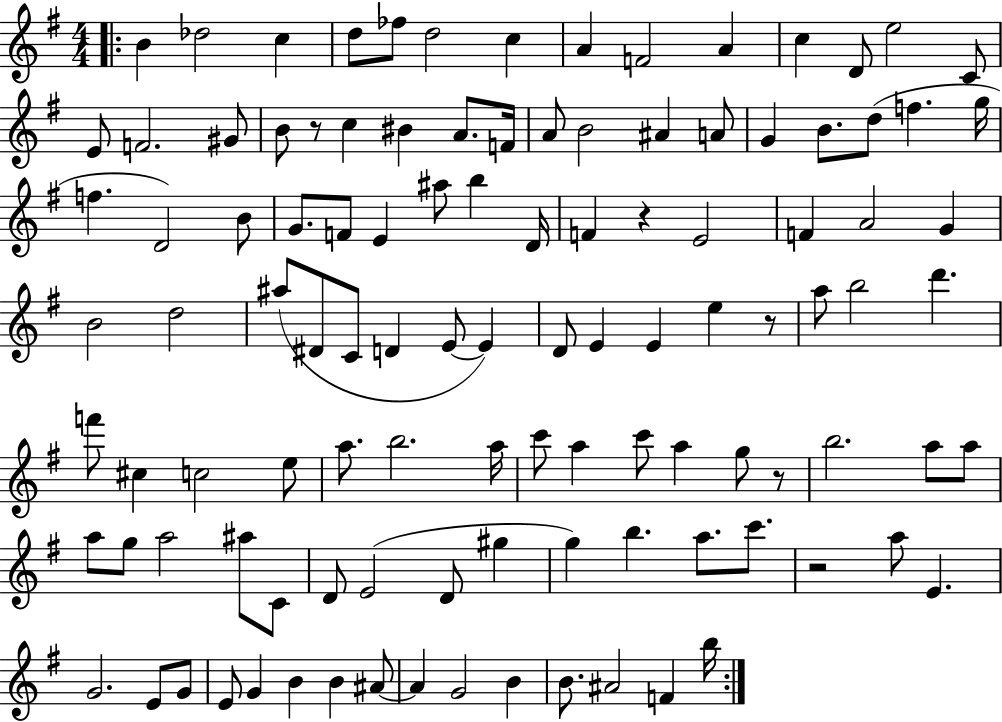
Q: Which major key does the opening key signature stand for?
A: G major